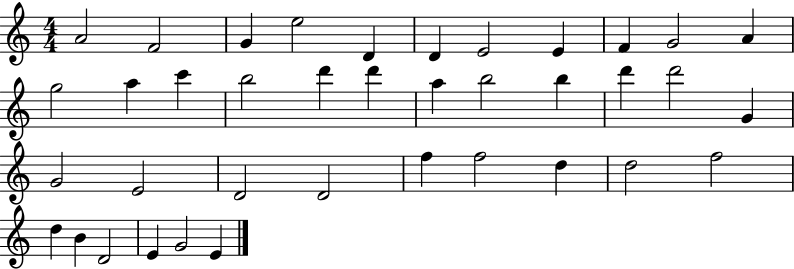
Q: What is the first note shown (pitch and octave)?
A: A4